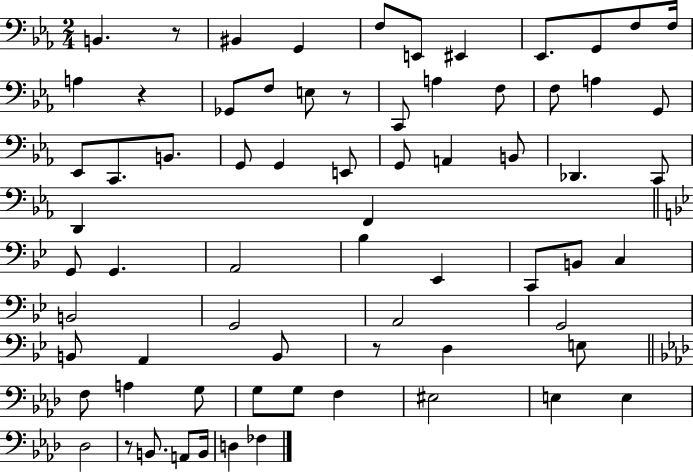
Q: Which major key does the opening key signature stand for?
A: Eb major